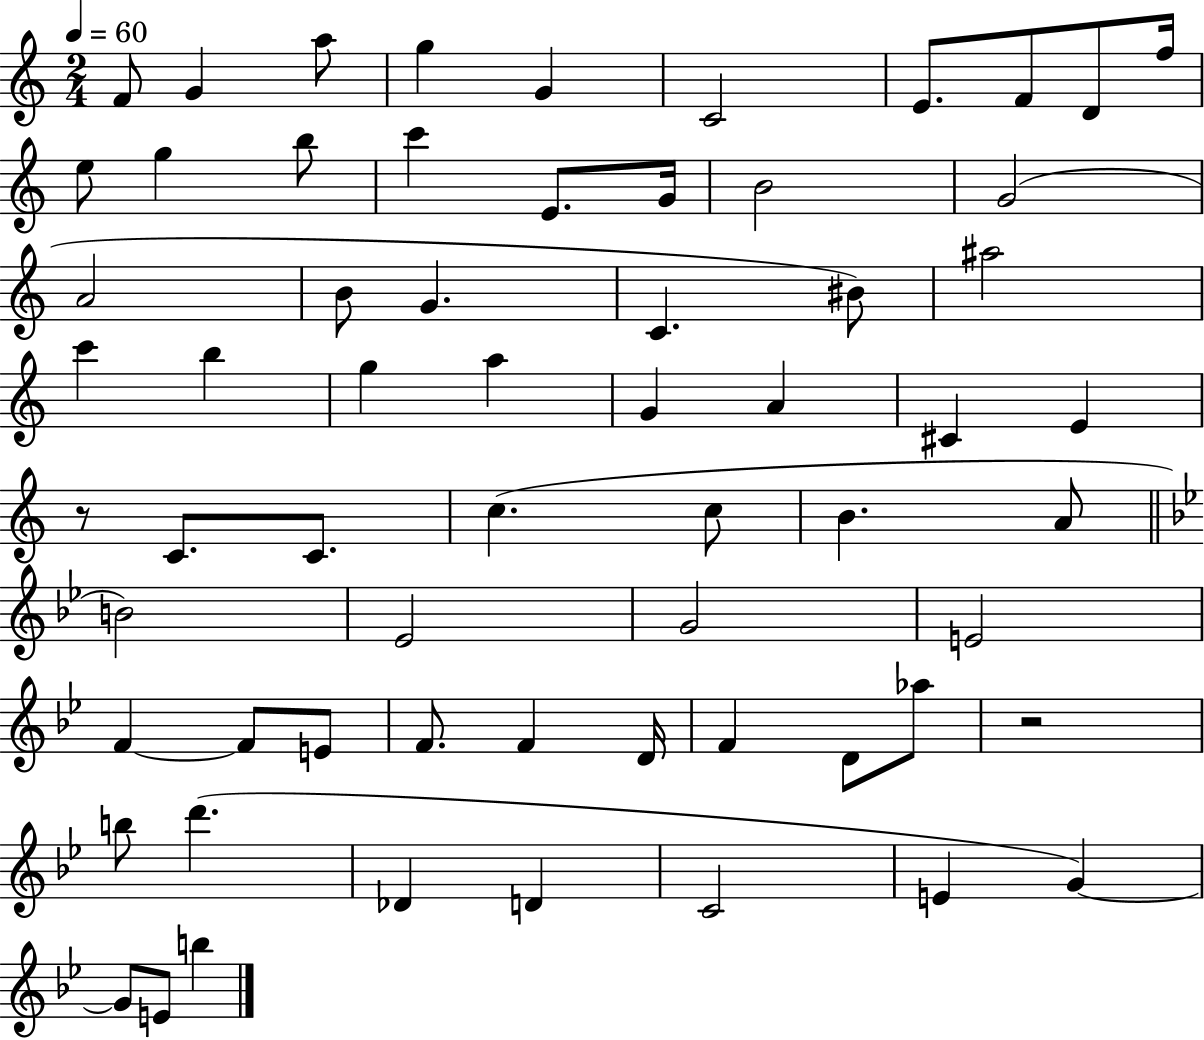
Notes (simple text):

F4/e G4/q A5/e G5/q G4/q C4/h E4/e. F4/e D4/e F5/s E5/e G5/q B5/e C6/q E4/e. G4/s B4/h G4/h A4/h B4/e G4/q. C4/q. B#4/e A#5/h C6/q B5/q G5/q A5/q G4/q A4/q C#4/q E4/q R/e C4/e. C4/e. C5/q. C5/e B4/q. A4/e B4/h Eb4/h G4/h E4/h F4/q F4/e E4/e F4/e. F4/q D4/s F4/q D4/e Ab5/e R/h B5/e D6/q. Db4/q D4/q C4/h E4/q G4/q G4/e E4/e B5/q